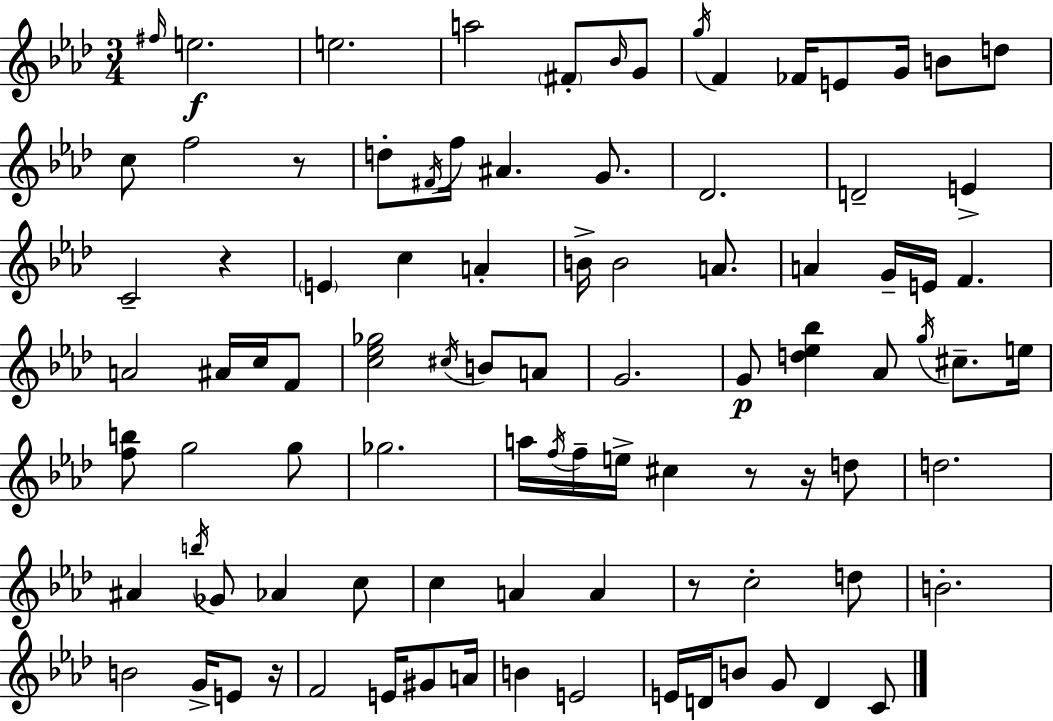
{
  \clef treble
  \numericTimeSignature
  \time 3/4
  \key aes \major
  \grace { fis''16 }\f e''2. | e''2. | a''2 \parenthesize fis'8-. \grace { bes'16 } g'8 | \acciaccatura { g''16 } f'4 fes'16 e'8 g'16 b'8 d''8 | \break c''8 f''2 r8 | d''8-. \acciaccatura { fis'16 } f''16 ais'4. g'8. | des'2. | d'2-- e'4-> | \break c'2-- r4 | \parenthesize e'4 c''4 a'4-. | b'16-> b'2 a'8. | a'4 g'16-- e'16 f'4. | \break a'2 ais'16 c''16 f'8 | <c'' ees'' ges''>2 \acciaccatura { cis''16 } b'8 a'8 | g'2. | g'8\p <d'' ees'' bes''>4 aes'8 \acciaccatura { g''16 } cis''8.-- e''16 | \break <f'' b''>8 g''2 g''8 | ges''2. | a''16 \acciaccatura { f''16 } f''16-- e''16-> cis''4 r8 r16 d''8 | d''2. | \break ais'4 \acciaccatura { b''16 } ges'8 aes'4 c''8 | c''4 a'4 a'4 | r8 c''2-. d''8 | b'2.-. | \break b'2 g'16-> e'8 r16 | f'2 e'16 gis'8 a'16 | b'4 e'2 | e'16 d'16 b'8 g'8 d'4 c'8 | \break \bar "|."
}